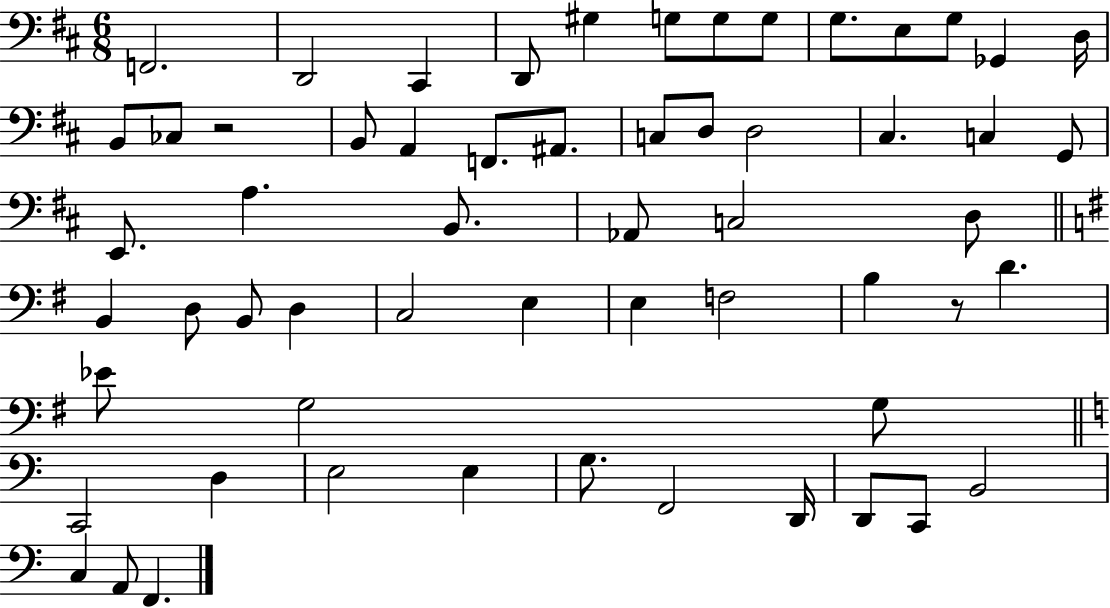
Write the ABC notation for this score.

X:1
T:
M:6/8
L:1/8
K:D clef=bass
=F,,6 | D,,4 C,,2 | D,, ^G,2 =G, =G, =G, | G,3/2 E, G, _G,,2 D,/2 |
B,, _C, z4 | B,, A,,2 =F,,3/2 ^A,,3/2 | =C, D, D,4 | C,3 =C,2 G,, |
E,,3/2 A,3 B,,3/2 | _A,, =C,4 D, ||
K:Em clef=bass
B,,2 D, B,, D,2 | C,4 E,2 | E,2 =F,4 | B,2 z D3 |
_E G,4 G, ||
K:C clef=bass
C,,4 D,2 | E,4 E,2 | G,3/2 F,,4 D,,/2 | D,, C,, B,,4 |
C,2 A,, F,,3 |]